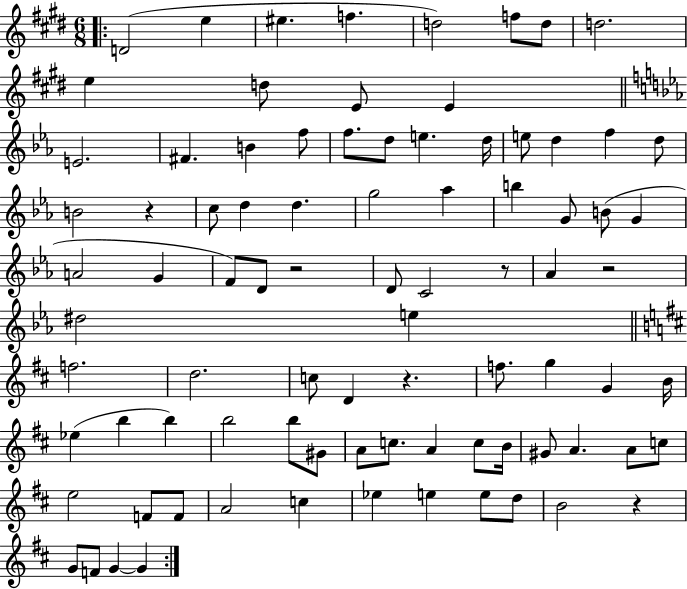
D4/h E5/q E#5/q. F5/q. D5/h F5/e D5/e D5/h. E5/q D5/e E4/e E4/q E4/h. F#4/q. B4/q F5/e F5/e. D5/e E5/q. D5/s E5/e D5/q F5/q D5/e B4/h R/q C5/e D5/q D5/q. G5/h Ab5/q B5/q G4/e B4/e G4/q A4/h G4/q F4/e D4/e R/h D4/e C4/h R/e Ab4/q R/h D#5/h E5/q F5/h. D5/h. C5/e D4/q R/q. F5/e. G5/q G4/q B4/s Eb5/q B5/q B5/q B5/h B5/e G#4/e A4/e C5/e. A4/q C5/e B4/s G#4/e A4/q. A4/e C5/e E5/h F4/e F4/e A4/h C5/q Eb5/q E5/q E5/e D5/e B4/h R/q G4/e F4/e G4/q G4/q